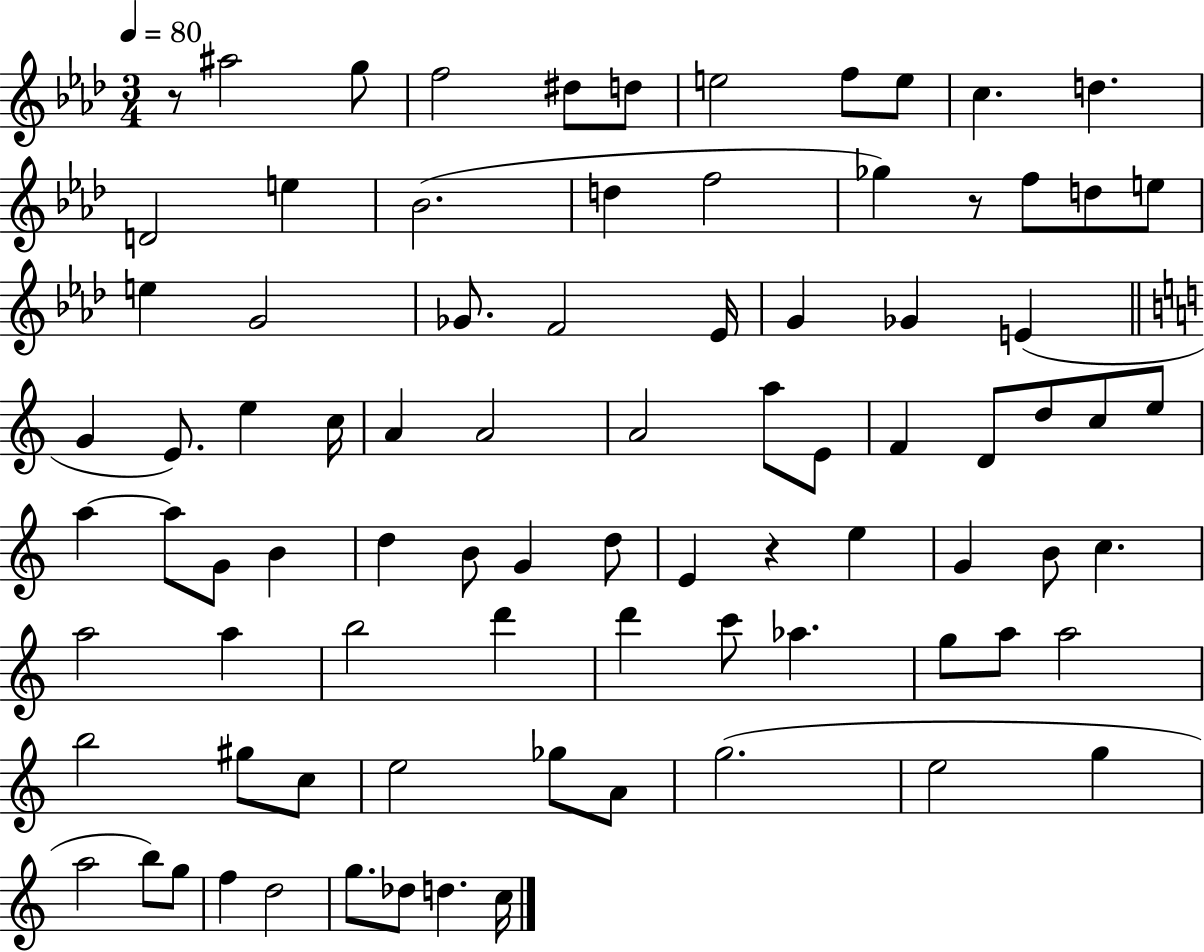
X:1
T:
M:3/4
L:1/8
Q:1/4=80
K:Ab
z ^a4 g | f4 ^d =d | =e4 f =e | c3 =d3 |
=D4 =e2 | (B6 | =d2 f4 | _g2) z f =d =e |
=e2 G4 | _G3/2 F4 E/2 | G2 _G2 (=E2 ||
K:C
G2 E3/2) e2 c/2 | A2 A4 | A4 a E | F2 D d c e |
a2- a G B2 | d2 B G2 d | E2 z2 e2 | G2 B c3 |
a4 a2 | b4 d'2 | d'2 c' _a3 | g a a4 |
b4 ^g c | e4 _g A | (g6 | e4 g2 |
a4 b) g | f2 d4 | g3/2 _d =d3 c/2 |]